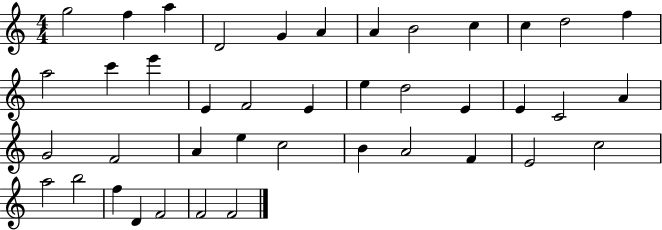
{
  \clef treble
  \numericTimeSignature
  \time 4/4
  \key c \major
  g''2 f''4 a''4 | d'2 g'4 a'4 | a'4 b'2 c''4 | c''4 d''2 f''4 | \break a''2 c'''4 e'''4 | e'4 f'2 e'4 | e''4 d''2 e'4 | e'4 c'2 a'4 | \break g'2 f'2 | a'4 e''4 c''2 | b'4 a'2 f'4 | e'2 c''2 | \break a''2 b''2 | f''4 d'4 f'2 | f'2 f'2 | \bar "|."
}